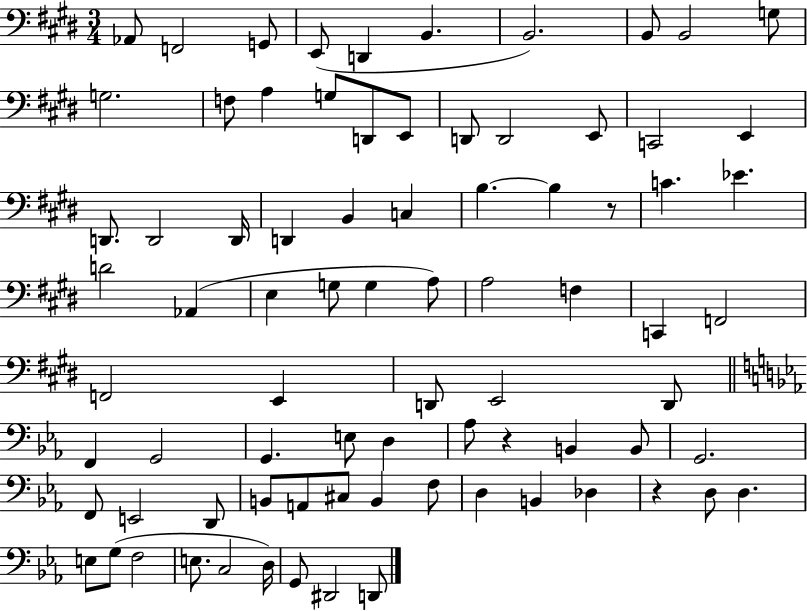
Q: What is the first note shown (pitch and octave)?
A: Ab2